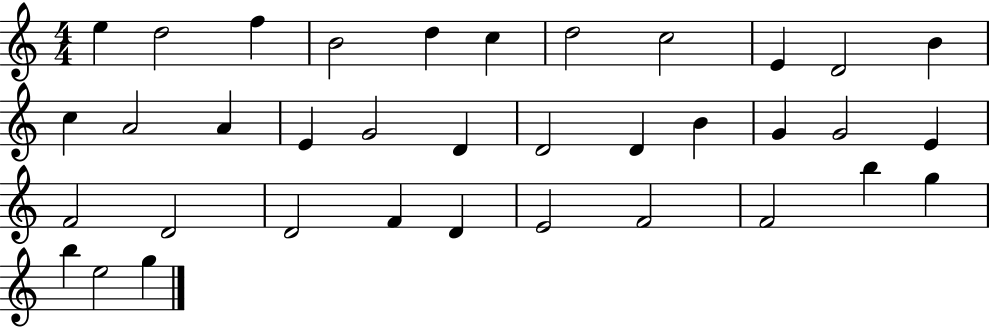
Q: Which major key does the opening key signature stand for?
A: C major